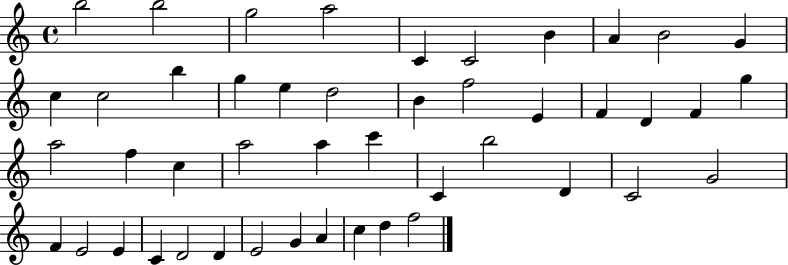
B5/h B5/h G5/h A5/h C4/q C4/h B4/q A4/q B4/h G4/q C5/q C5/h B5/q G5/q E5/q D5/h B4/q F5/h E4/q F4/q D4/q F4/q G5/q A5/h F5/q C5/q A5/h A5/q C6/q C4/q B5/h D4/q C4/h G4/h F4/q E4/h E4/q C4/q D4/h D4/q E4/h G4/q A4/q C5/q D5/q F5/h